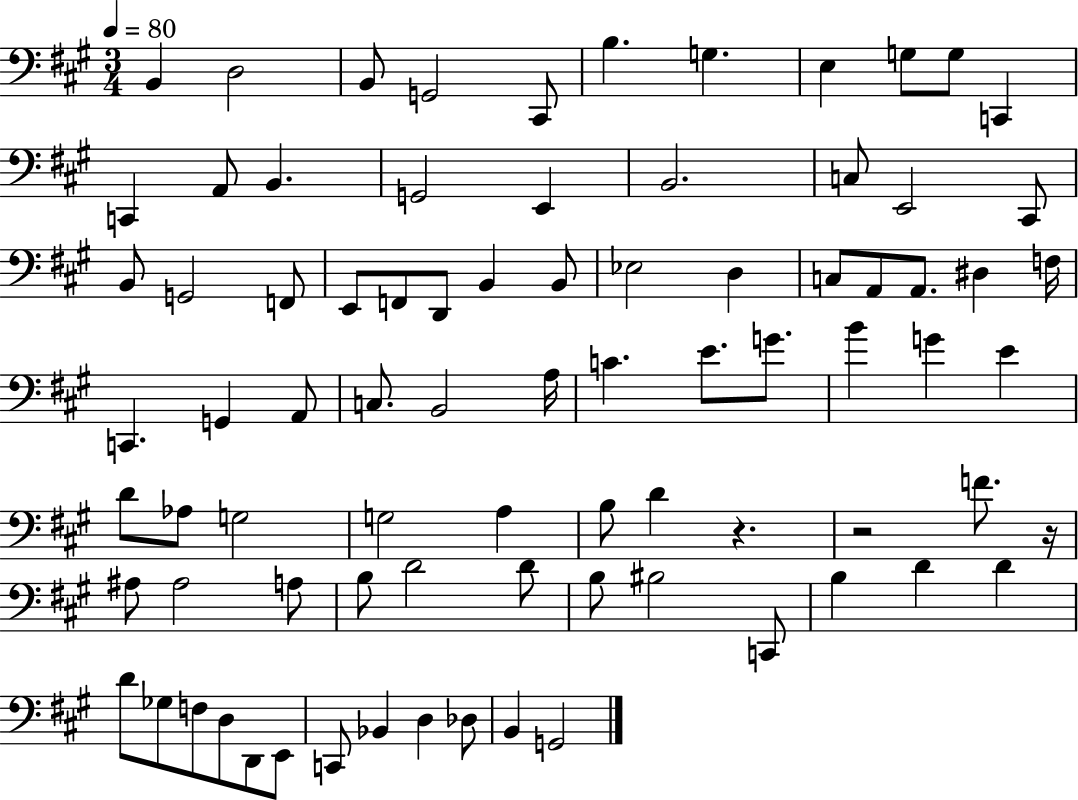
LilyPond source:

{
  \clef bass
  \numericTimeSignature
  \time 3/4
  \key a \major
  \tempo 4 = 80
  b,4 d2 | b,8 g,2 cis,8 | b4. g4. | e4 g8 g8 c,4 | \break c,4 a,8 b,4. | g,2 e,4 | b,2. | c8 e,2 cis,8 | \break b,8 g,2 f,8 | e,8 f,8 d,8 b,4 b,8 | ees2 d4 | c8 a,8 a,8. dis4 f16 | \break c,4. g,4 a,8 | c8. b,2 a16 | c'4. e'8. g'8. | b'4 g'4 e'4 | \break d'8 aes8 g2 | g2 a4 | b8 d'4 r4. | r2 f'8. r16 | \break ais8 ais2 a8 | b8 d'2 d'8 | b8 bis2 c,8 | b4 d'4 d'4 | \break d'8 ges8 f8 d8 d,8 e,8 | c,8 bes,4 d4 des8 | b,4 g,2 | \bar "|."
}